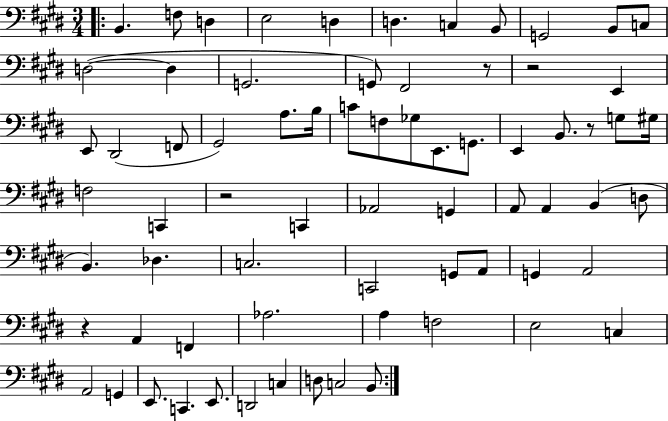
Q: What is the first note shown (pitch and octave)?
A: B2